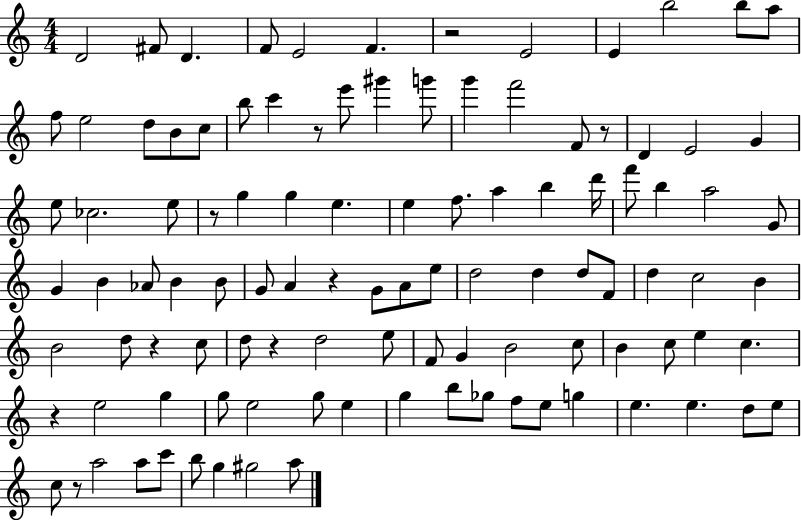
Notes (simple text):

D4/h F#4/e D4/q. F4/e E4/h F4/q. R/h E4/h E4/q B5/h B5/e A5/e F5/e E5/h D5/e B4/e C5/e B5/e C6/q R/e E6/e G#6/q G6/e G6/q F6/h F4/e R/e D4/q E4/h G4/q E5/e Cb5/h. E5/e R/e G5/q G5/q E5/q. E5/q F5/e. A5/q B5/q D6/s F6/e B5/q A5/h G4/e G4/q B4/q Ab4/e B4/q B4/e G4/e A4/q R/q G4/e A4/e E5/e D5/h D5/q D5/e F4/e D5/q C5/h B4/q B4/h D5/e R/q C5/e D5/e R/q D5/h E5/e F4/e G4/q B4/h C5/e B4/q C5/e E5/q C5/q. R/q E5/h G5/q G5/e E5/h G5/e E5/q G5/q B5/e Gb5/e F5/e E5/e G5/q E5/q. E5/q. D5/e E5/e C5/e R/e A5/h A5/e C6/e B5/e G5/q G#5/h A5/e